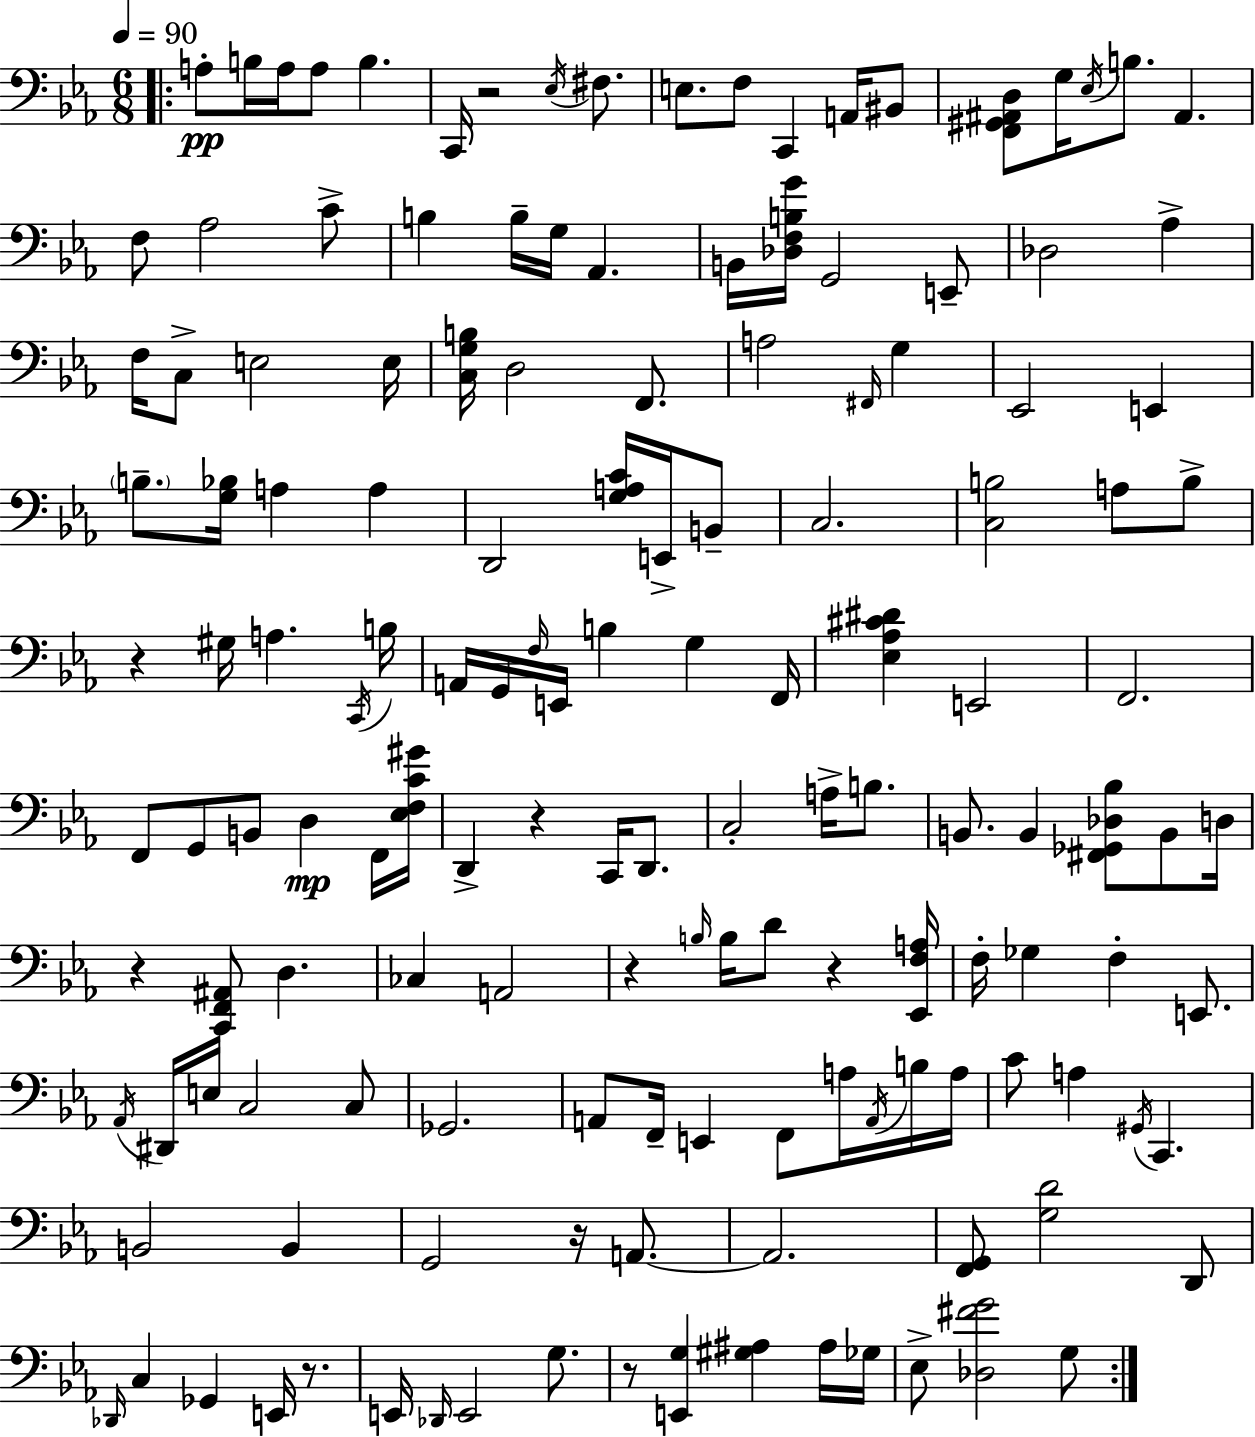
A3/e B3/s A3/s A3/e B3/q. C2/s R/h {Eb3/s} F#3/e. E3/e. F3/e C2/q A2/s B#2/e [F2,G#2,A#2,D3]/e G3/s {Eb3/s} B3/e. A#2/q. F3/e Ab3/h C4/e B3/q B3/s G3/s Ab2/q. B2/s [Db3,F3,B3,G4]/s G2/h E2/e Db3/h Ab3/q F3/s C3/e E3/h E3/s [C3,G3,B3]/s D3/h F2/e. A3/h {F#2/s} G3/q Eb2/h E2/q B3/e. [G3,Bb3]/s A3/q A3/q D2/h [G3,A3,C4]/s E2/s B2/e C3/h. [C3,B3]/h A3/e B3/e R/q G#3/s A3/q. {C2/s} B3/s A2/s G2/s {F3/s} E2/s B3/q G3/q F2/s [Eb3,Ab3,C#4,D#4]/q E2/h F2/h. F2/e G2/e B2/e D3/q F2/s [Eb3,F3,C4,G#4]/s D2/q R/q C2/s D2/e. C3/h A3/s B3/e. B2/e. B2/q [F#2,Gb2,Db3,Bb3]/e B2/e D3/s R/q [C2,F2,A#2]/e D3/q. Cb3/q A2/h R/q {B3/s} B3/s D4/e R/q [Eb2,F3,A3]/s F3/s Gb3/q F3/q E2/e. {Ab2/s} D#2/s E3/s C3/h C3/e Gb2/h. A2/e F2/s E2/q F2/e A3/s {A2/s} B3/s A3/s C4/e A3/q {G#2/s} C2/q. B2/h B2/q G2/h R/s A2/e. A2/h. [F2,G2]/e [G3,D4]/h D2/e {Db2/s} C3/q Gb2/q E2/s R/e. E2/s {Db2/s} E2/h G3/e. R/e [E2,G3]/q [G#3,A#3]/q A#3/s Gb3/s Eb3/e [Db3,F#4,G4]/h G3/e